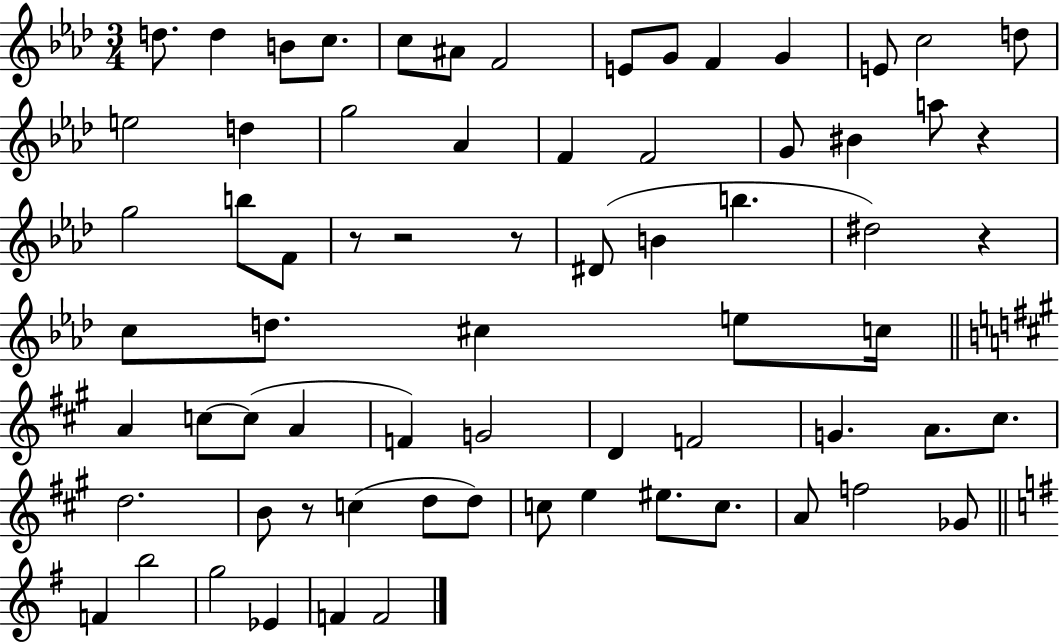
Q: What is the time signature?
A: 3/4